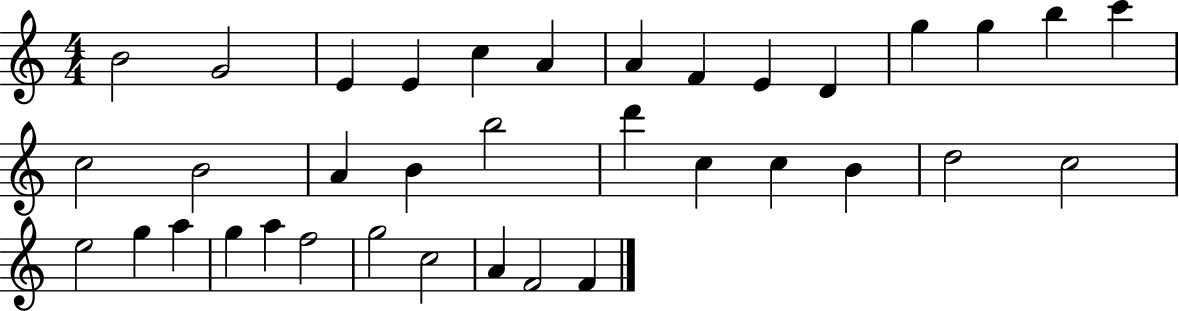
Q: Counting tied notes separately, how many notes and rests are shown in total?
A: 36